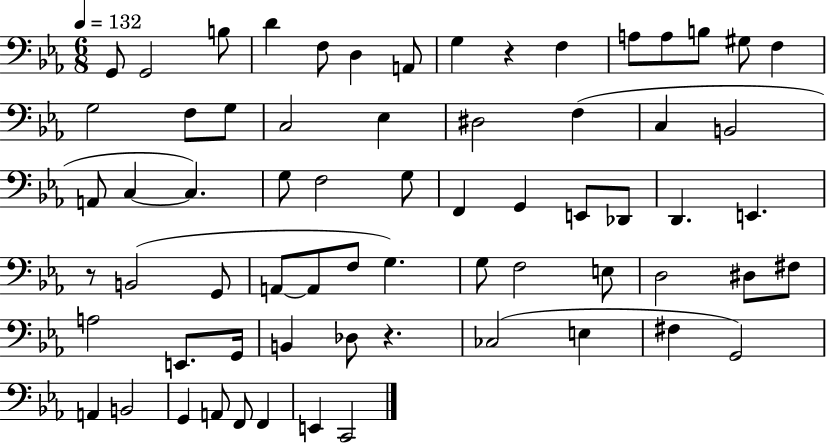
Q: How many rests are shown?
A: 3